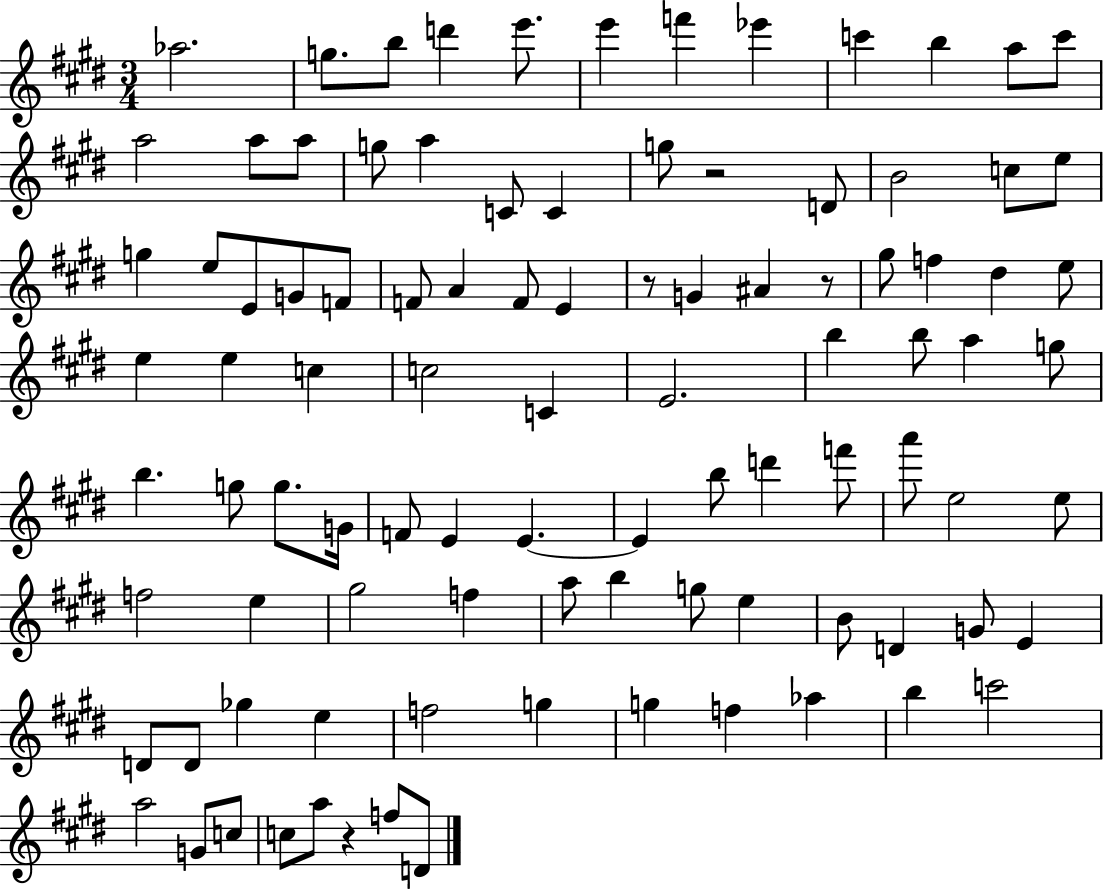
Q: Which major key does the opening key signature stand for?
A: E major